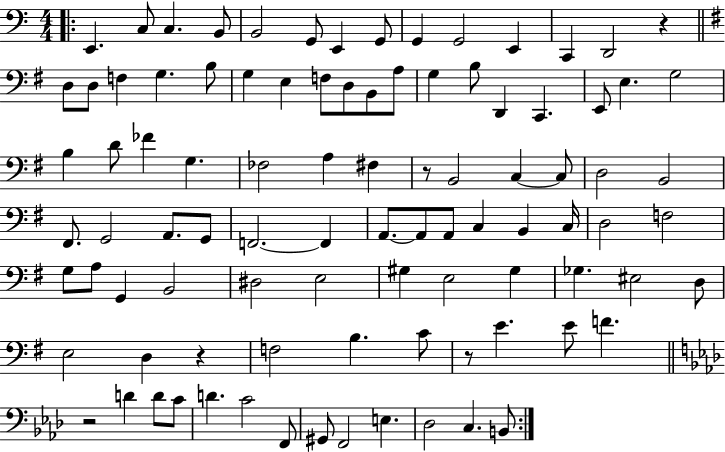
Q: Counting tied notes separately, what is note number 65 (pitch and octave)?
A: E3